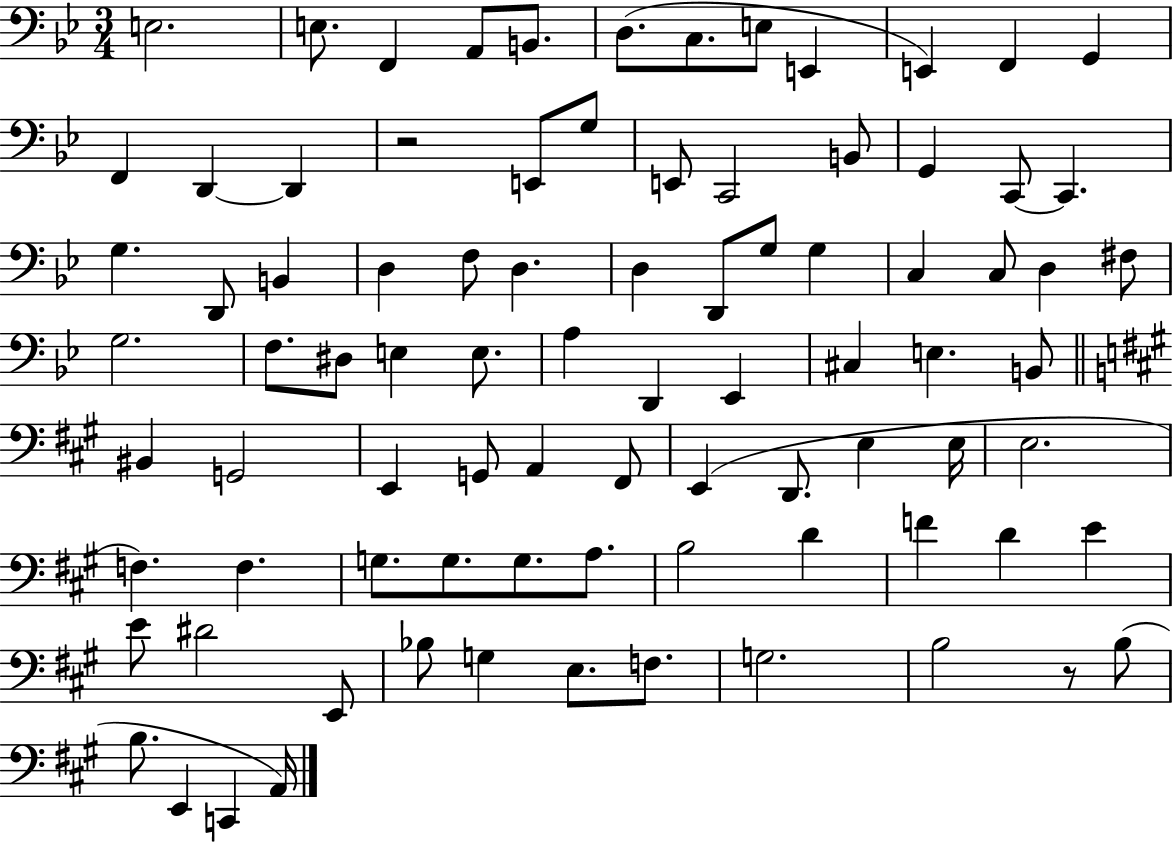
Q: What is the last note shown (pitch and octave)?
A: A2